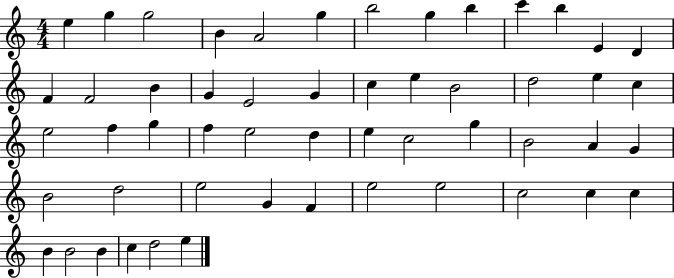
X:1
T:
M:4/4
L:1/8
K:C
e2 g2 g4 | B2 A4 g2 | b4 g2 b2 | c'2 b2 E2 D2 |
F2 F4 B2 | G2 E4 G2 | c2 e2 B4 | d4 e2 c2 |
e4 f2 g2 | f2 e4 d2 | e2 c4 g2 | B4 A2 G2 |
B4 d4 | e4 G2 F2 | e4 e4 | c4 c2 c2 |
B2 B4 B2 | c2 d4 e2 |]